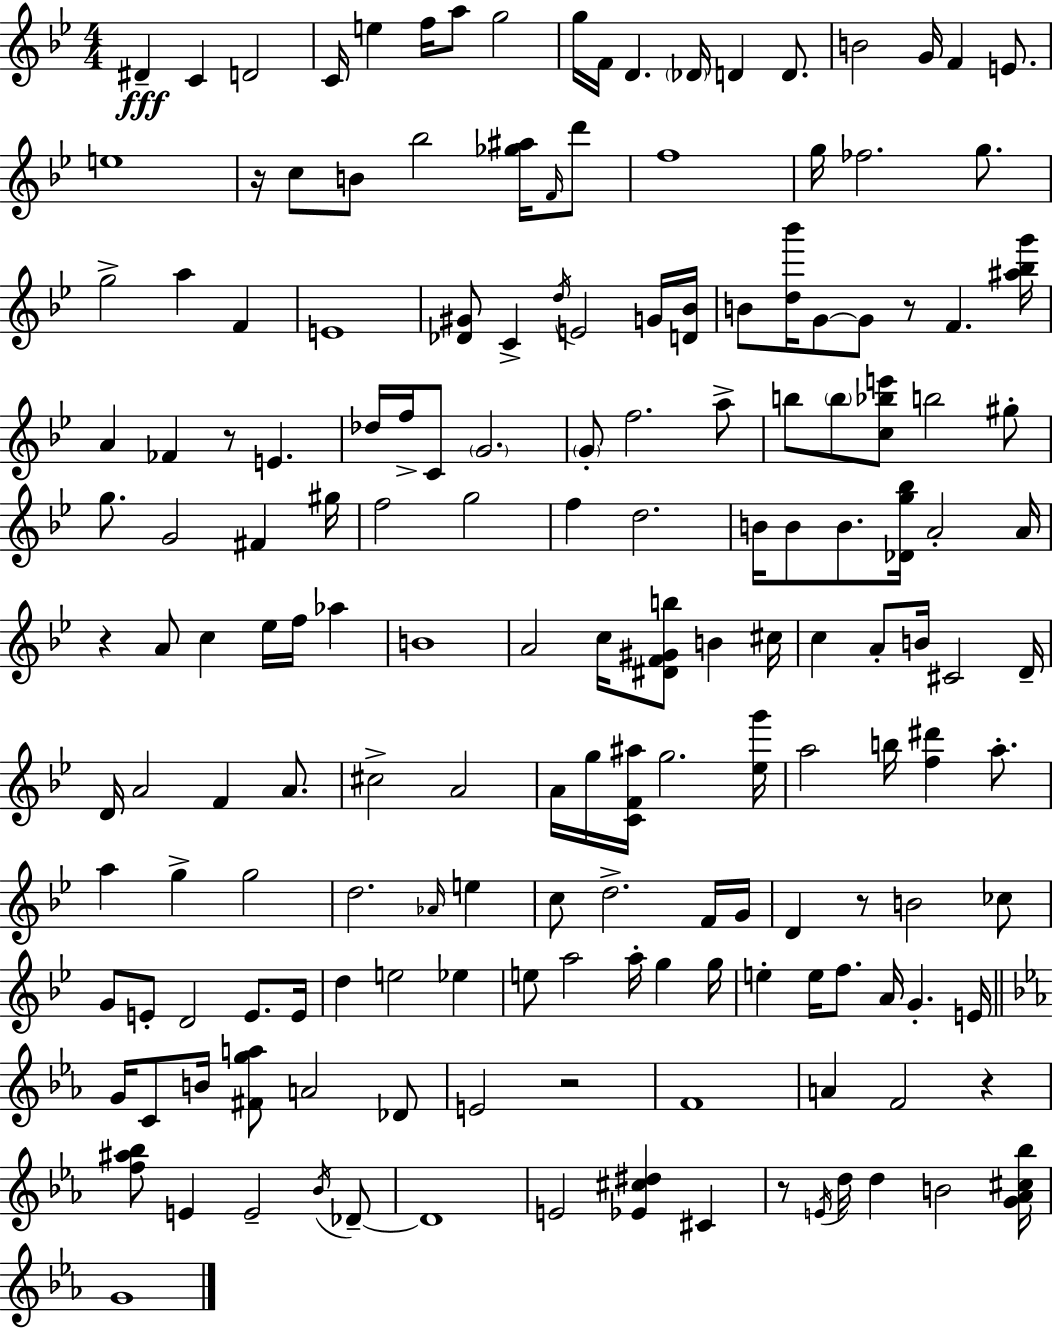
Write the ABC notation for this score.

X:1
T:
M:4/4
L:1/8
K:Bb
!fff!!tenuto!^D2 C2 =D4 | C/2 =e2 f/2 a g4 | g/2 F/2 D3 _D/2 =D2 =D3/2 | =B4 G/2 F2 =E3/2 |
=e8 | z/2 c =B _b4 [_g^a]/2 {F/2} d' | f8 | g/2 _f6 g3/2 |
!accent!g4 a2 F2 | =E8 | [_D^G] !accent!C2 {/=d/2} =E4 =G/2 [=DB]/2 | =B [d_b']/2 G- G z F3 [^a_bg']/2 |
A2 _F2 z =E3 | _d/2 !accent!f/2 C G6 | .G f6 !accent!a | =b =b [c_b=e'] =b4 .^g |
g3/2 G4 ^F2 ^g/2 | f4 g4 | f2 d6 | =B/2 =B =B3/2 [_Dg_b]/2 .A4 A/2 |
z2 A c2 e/2 f/2 _a2 | =B8 | A4 c/2 [^DF^G=b] =B2 ^c/2 | c2 .A =B/2 ^C4 !tenuto!D/2 |
D/2 A4 F2 A3/2 | !accent!^c4 A4 | A/2 g/2 [CF^a]/2 g6 [eg']/2 | a4 =b/2 [f^d']2 .a3/2 |
a2 !accent!g2 g4 | d6 {_A/2} =e2 | c !accent!d6 F/2 G/2 | D2 z =B4 _c |
G .=E D4 =E3/2 =E/2 | d2 =e4 _e2 | =e a4 .a/2 g2 g/2 | .=e2 =e/2 f3/2 A/2 .G3 =E/2 ||
K:Cm
G/2 C =B/2 [^Fg=a] =A4 _D | =E4 z4 | F8 | =A2 F4 z2 |
[f^ab] =E2 !tenuto!=E4 {/B/2} !tenuto!_D- | _D8 | =E4 [_E^c^d]2 ^C2 | z {/=E/2} d/2 d2 =B4 [GA^c_b]/2 |
G8 |]